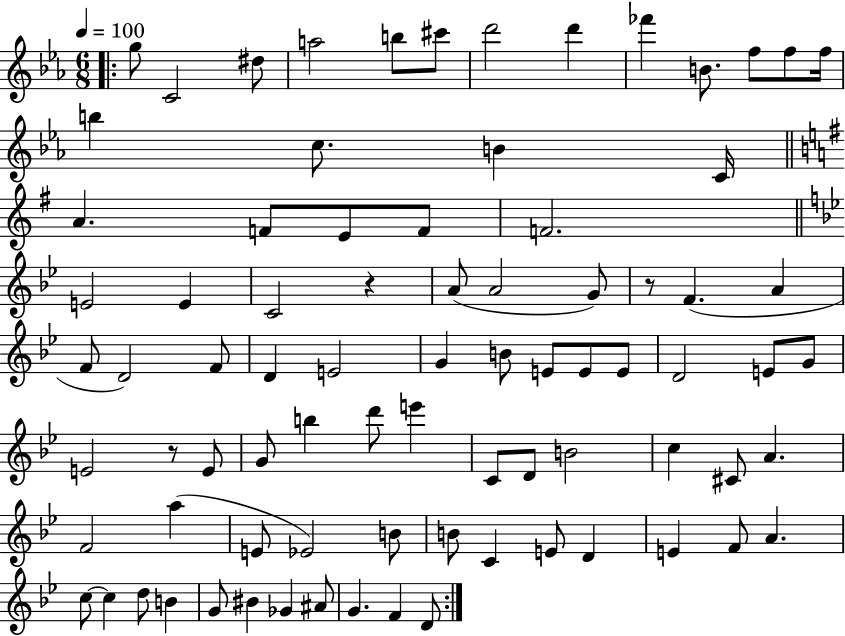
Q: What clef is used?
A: treble